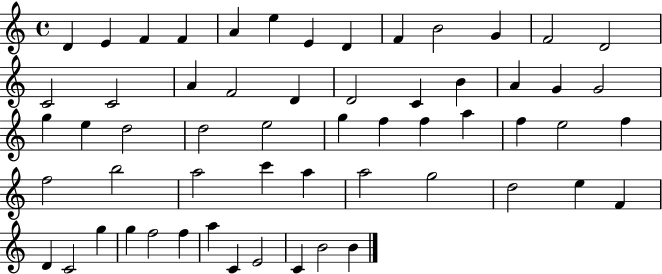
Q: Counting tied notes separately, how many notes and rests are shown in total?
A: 58